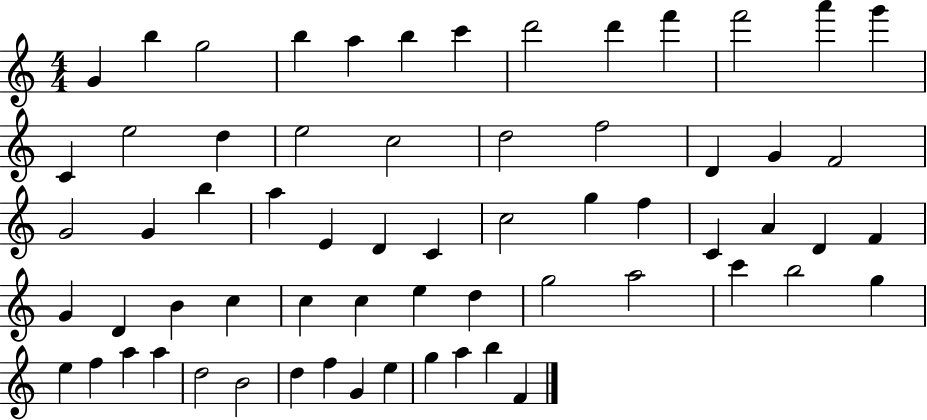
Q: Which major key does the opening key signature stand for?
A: C major